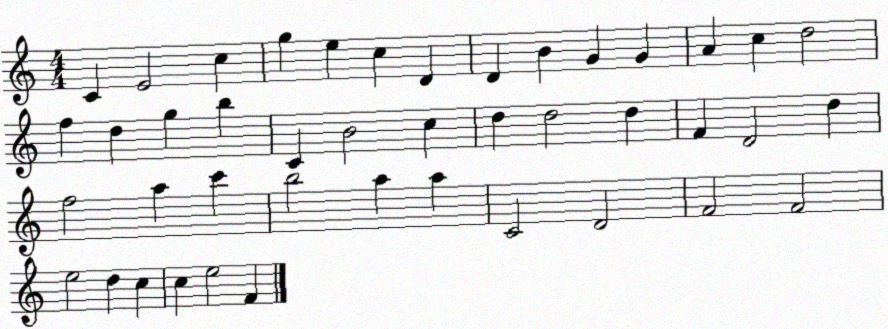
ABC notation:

X:1
T:
M:4/4
L:1/8
K:C
C2 E4 c2 | g2 e2 c2 D2 | D2 B2 G2 G2 | A2 c2 d4 |
f2 d2 g2 b2 | C2 B4 c2 | d2 d4 d2 | F2 D4 d2 |
f4 a2 c'2 | b4 a2 a2 | C4 D4 | F4 F4 |
e4 d2 c2 | c2 e4 F2 |]